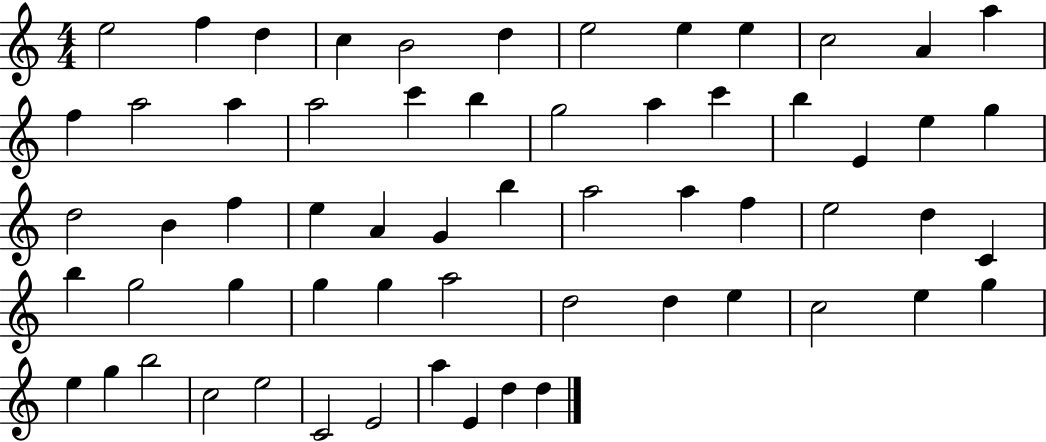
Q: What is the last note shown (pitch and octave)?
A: D5